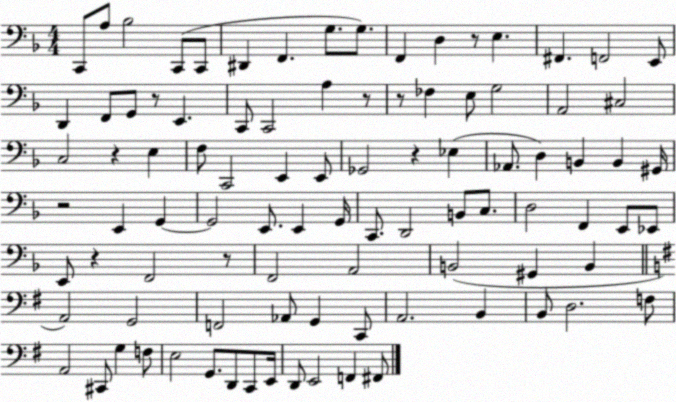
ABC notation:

X:1
T:
M:4/4
L:1/8
K:F clef=bass
C,, A, B,4 (C,, C,, | ^D,,2 F,,3 G,3/2 G,3/2) | F,,2 D,2 z E,3 | ^F,,3 =F,,4 E,, |
D,,2 F,, G,, z E,,3 | C,, C,,4 A,2 z | z _F,2 E, G,4 | A,,4 ^C,4 |
C,4 z2 E,2 | F, C,,4 E,,2 E,, | _G,,4 z2 (_E,2 | _A,,3/2 D,2) =B,,2 =B,,2 ^G,,/2 |
z4 E,,2 G,,2- | G,,4 E,,3/2 E,,2 G,,/2 | C,,3/2 D,,4 =B,, C,3/2 | D,4 F,,2 E,, _E,, |
E,, z2 F,,4 z | F,,4 A,,4 | (=B,,4 ^G,,2 =B,,2 ||
K:G clef=bass
A,,4) G,,4 | =F,,4 _A,, G,,2 C,, | A,,6 B,,2 | B,, D,6 =F, |
A,,4 ^C,, G,2 =F, | E,4 G,,3/2 D,, C,, E,,/2 | D,, E,,4 =F,,2 ^F,, |]